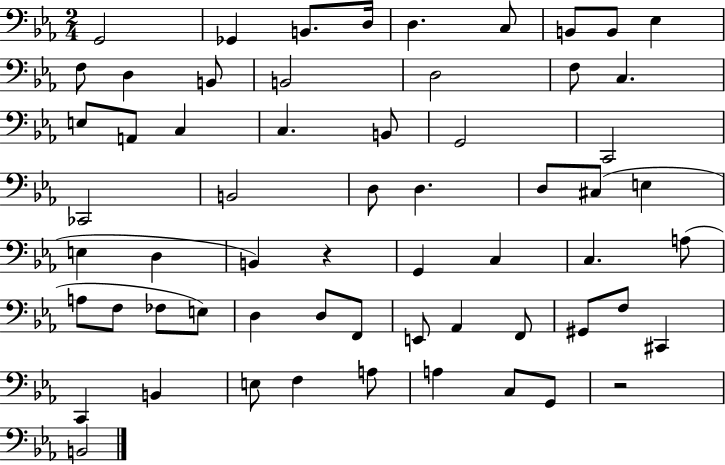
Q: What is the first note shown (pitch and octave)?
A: G2